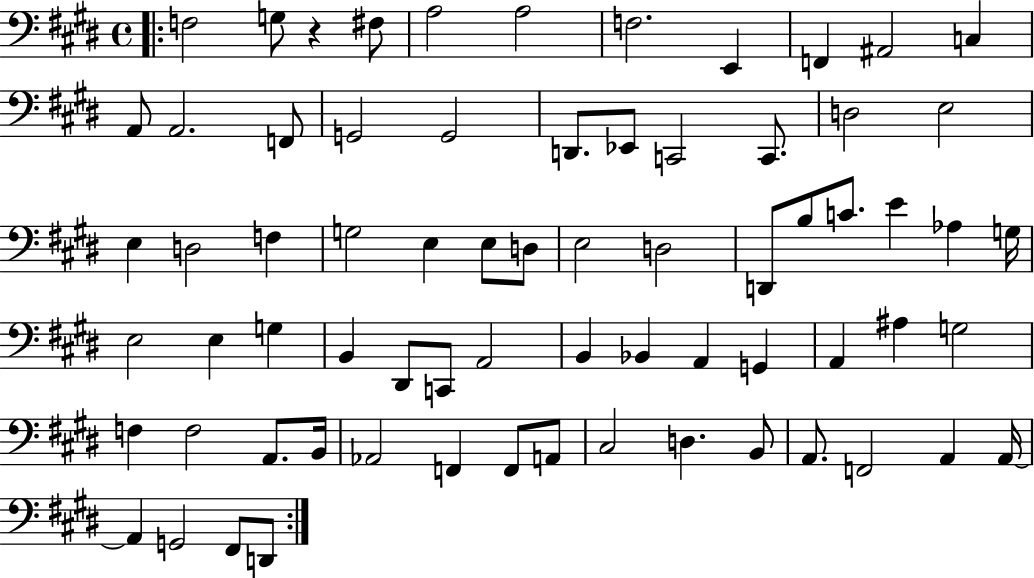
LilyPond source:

{
  \clef bass
  \time 4/4
  \defaultTimeSignature
  \key e \major
  \repeat volta 2 { \bar ".|:" f2 g8 r4 fis8 | a2 a2 | f2. e,4 | f,4 ais,2 c4 | \break a,8 a,2. f,8 | g,2 g,2 | d,8. ees,8 c,2 c,8. | d2 e2 | \break e4 d2 f4 | g2 e4 e8 d8 | e2 d2 | d,8 b8 c'8. e'4 aes4 g16 | \break e2 e4 g4 | b,4 dis,8 c,8 a,2 | b,4 bes,4 a,4 g,4 | a,4 ais4 g2 | \break f4 f2 a,8. b,16 | aes,2 f,4 f,8 a,8 | cis2 d4. b,8 | a,8. f,2 a,4 a,16~ | \break a,4 g,2 fis,8 d,8 | }
}